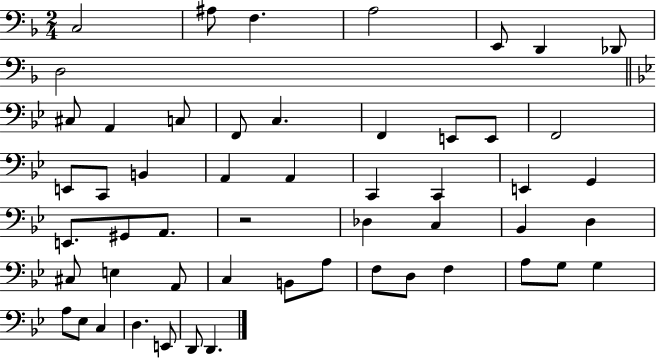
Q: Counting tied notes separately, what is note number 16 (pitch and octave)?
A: E2